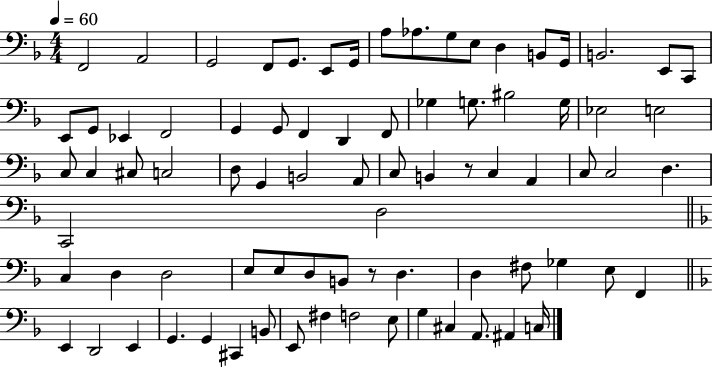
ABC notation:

X:1
T:
M:4/4
L:1/8
Q:1/4=60
K:F clef=bass
F,,4 A,,4 | G,,4 F,, G,,3/2 E,, G,,/2 | A, _A,3/2 G, E, D,2 =B,, G,,/2 | =B,,6 E,, C,, |
E,, G,, _E,,2 F,,4 | G,,2 G,, F,,2 D,,2 F,, | _G,2 =G,3/2 ^B,4 =G,/2 | _E,4 =E,4 |
C, C,2 ^C, =C,4 | D, G,,2 =B,,4 A,, | C, =B,,2 z C,2 A,,2 | C, C,4 D,3 |
C,,4 D,4 ||
K:F clef=bass
C,2 D,2 D,4 | E, E, D, =B,, z D,3 | D,2 ^F, _G,2 E, =F,,2 ||
K:F clef=bass
E,,2 D,,4 E,,2 | G,,3 G,,2 ^C,,2 =B,, | E,, ^F,2 =F,4 E, | G,2 ^C,2 A,,3/2 ^A,,2 =C,/2 |]